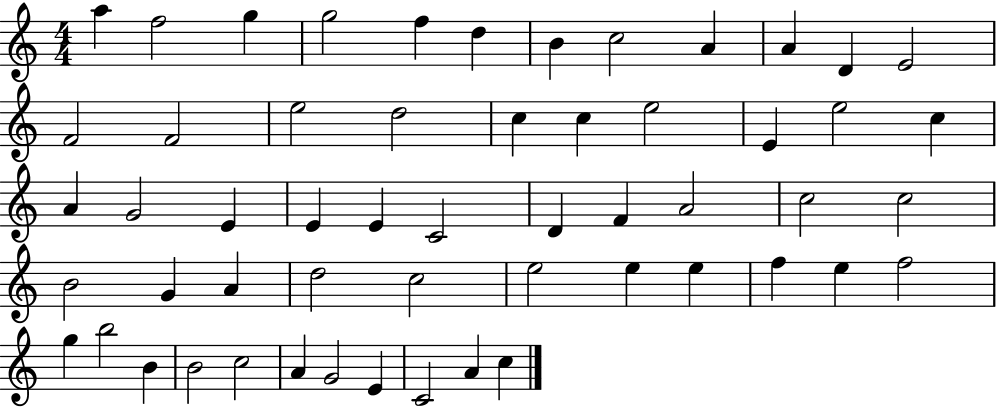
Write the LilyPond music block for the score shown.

{
  \clef treble
  \numericTimeSignature
  \time 4/4
  \key c \major
  a''4 f''2 g''4 | g''2 f''4 d''4 | b'4 c''2 a'4 | a'4 d'4 e'2 | \break f'2 f'2 | e''2 d''2 | c''4 c''4 e''2 | e'4 e''2 c''4 | \break a'4 g'2 e'4 | e'4 e'4 c'2 | d'4 f'4 a'2 | c''2 c''2 | \break b'2 g'4 a'4 | d''2 c''2 | e''2 e''4 e''4 | f''4 e''4 f''2 | \break g''4 b''2 b'4 | b'2 c''2 | a'4 g'2 e'4 | c'2 a'4 c''4 | \break \bar "|."
}